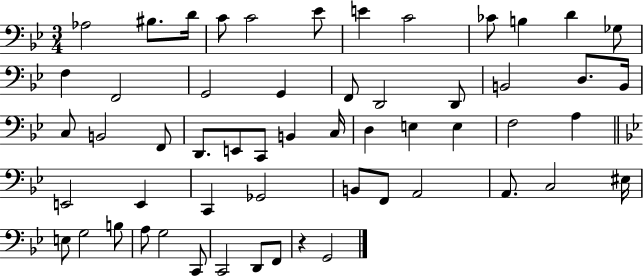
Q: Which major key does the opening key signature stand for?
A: Bb major